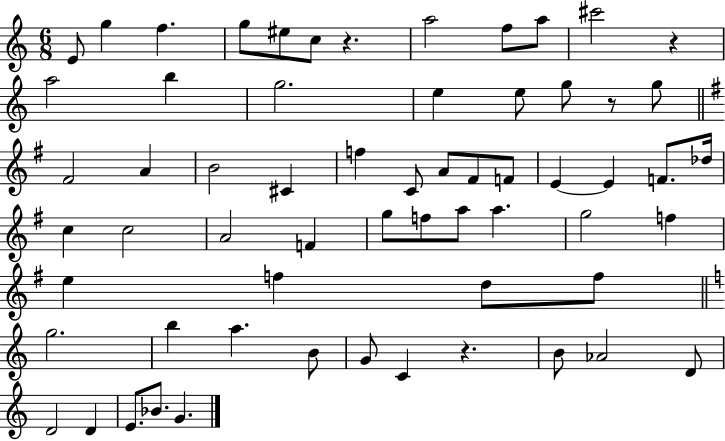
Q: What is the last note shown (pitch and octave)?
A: G4